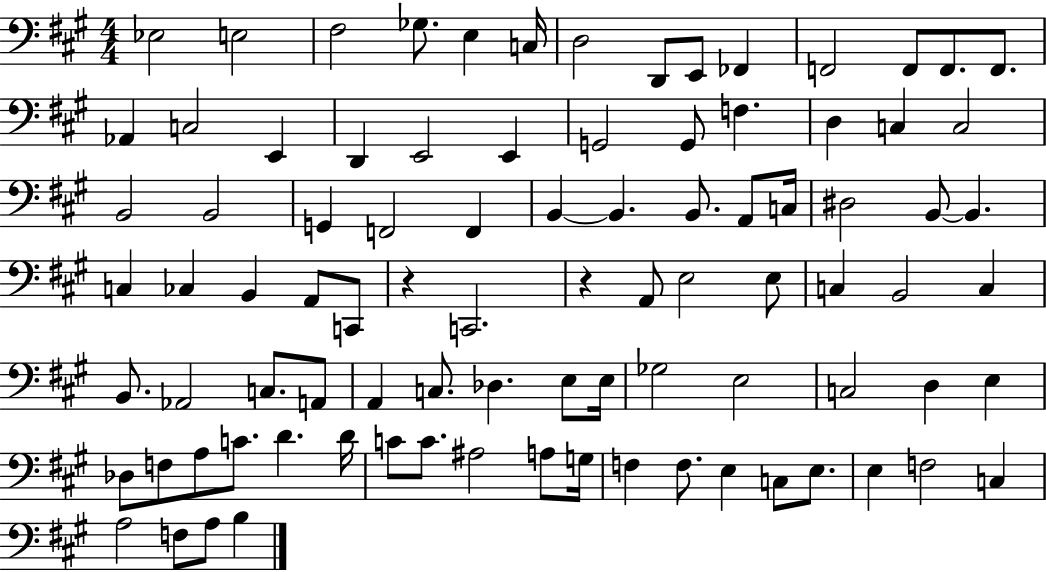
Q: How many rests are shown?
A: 2